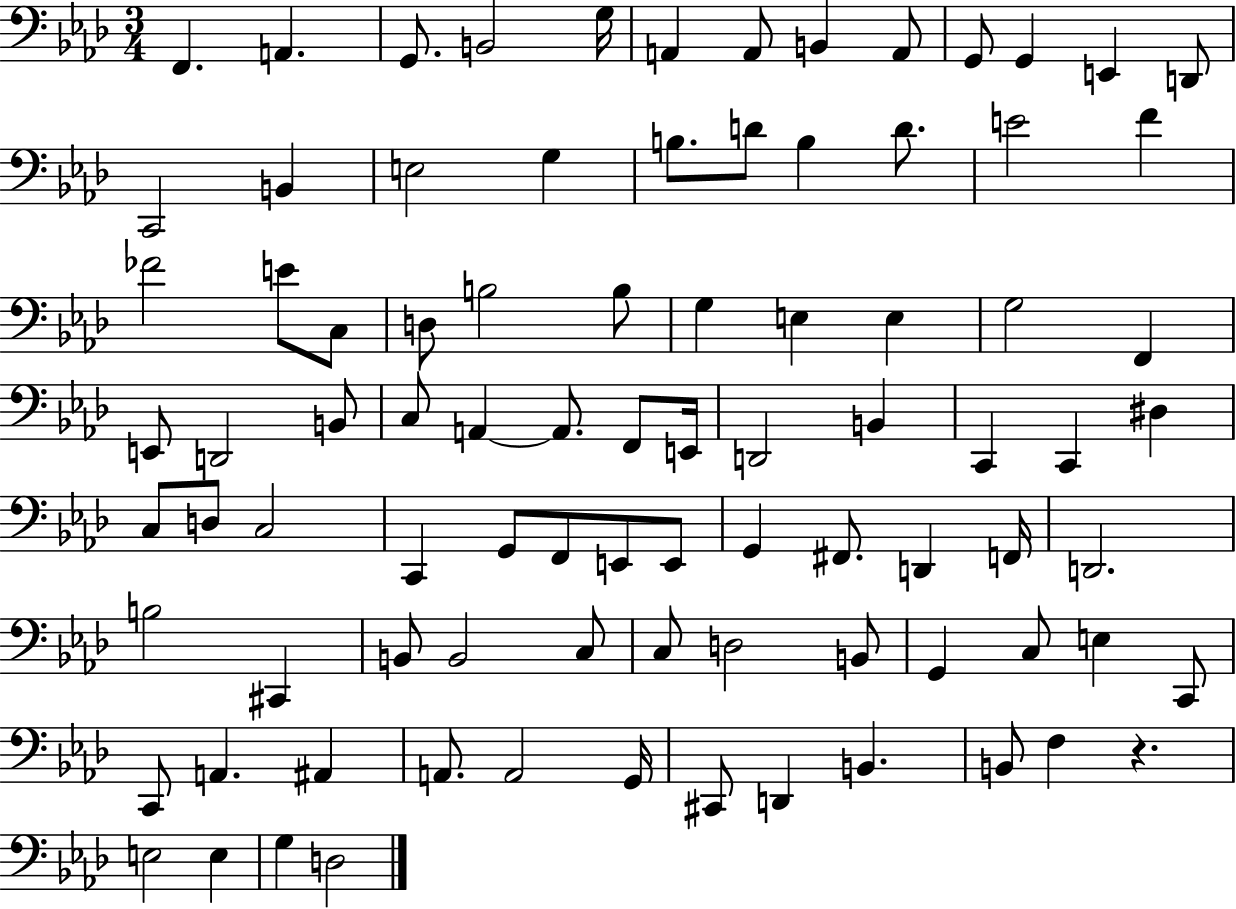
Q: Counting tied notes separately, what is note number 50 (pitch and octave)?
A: C3